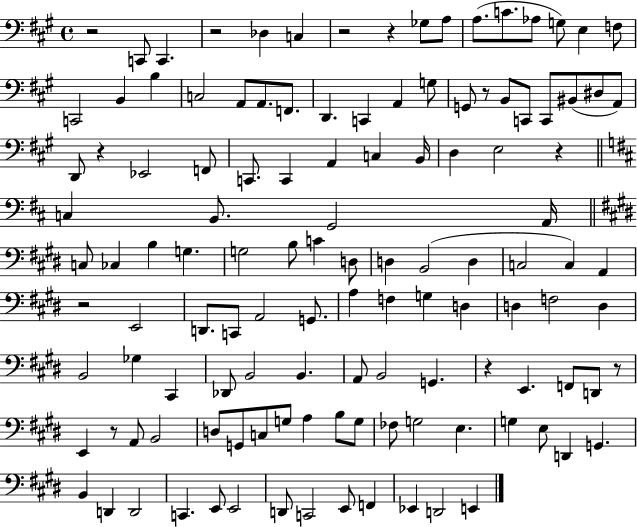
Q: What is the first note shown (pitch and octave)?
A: C2